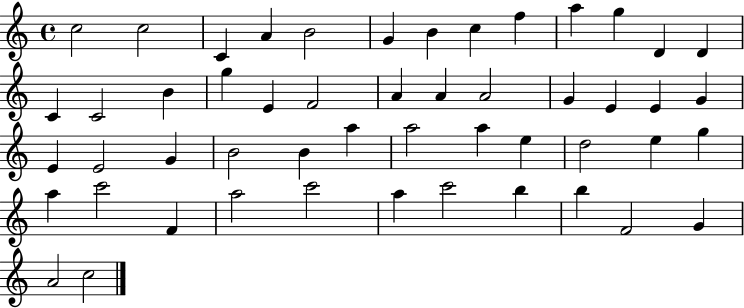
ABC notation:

X:1
T:
M:C
L:1/8
K:C
c4 c4 | C2 A2 B4 | G2 B2 c2 f2 | a2 g2 D2 D2 |
C2 C4 B2 | g2 E2 F4 | A2 A2 A4 | G2 E2 E2 G2 |
E2 E4 G2 | B4 B2 a2 | a4 a2 e2 | d4 e2 g2 |
a2 c'4 F2 | a4 c'4 | a2 c'4 b2 | b2 F4 G2 |
A4 c4 |]